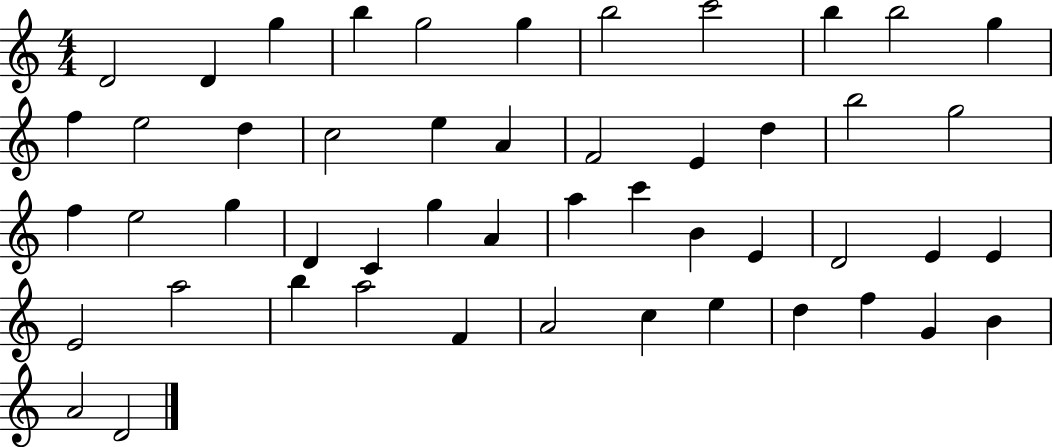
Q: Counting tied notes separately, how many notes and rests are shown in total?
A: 50